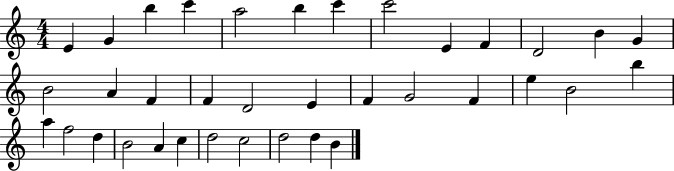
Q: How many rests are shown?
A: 0